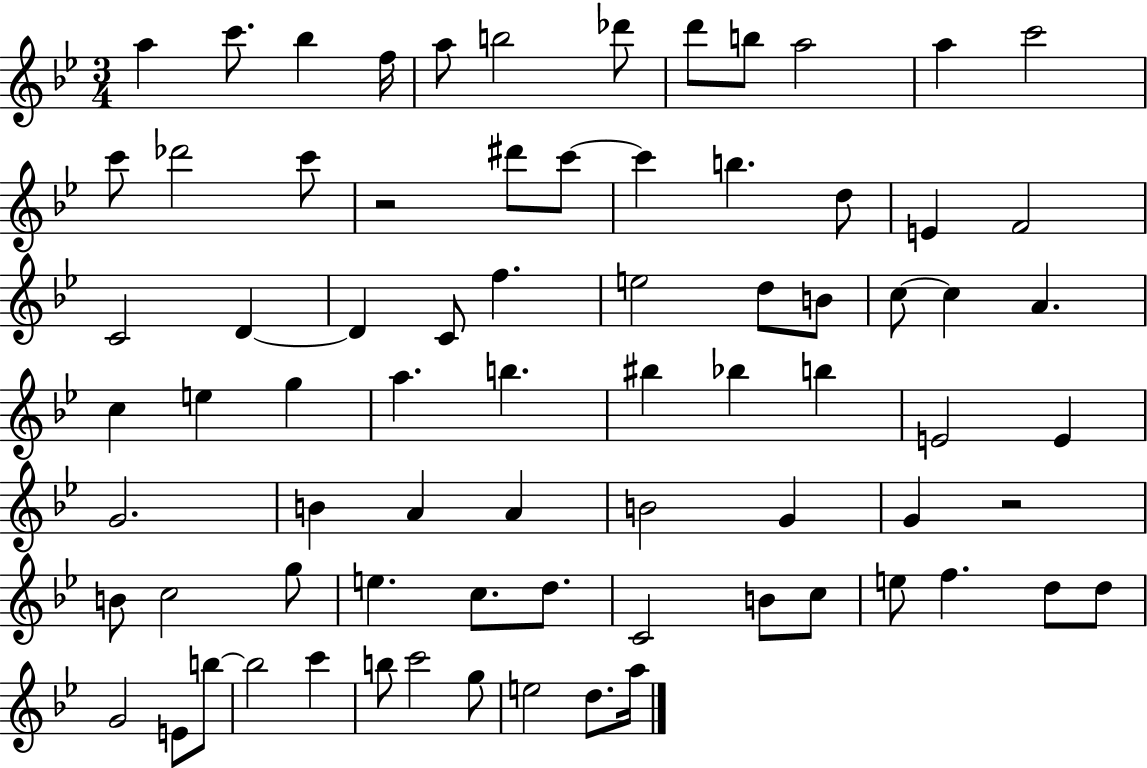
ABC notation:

X:1
T:
M:3/4
L:1/8
K:Bb
a2 c'3/2 b2 f/2 | a =b4 _d' | d' =b a4 | a2 c'4 |
c' _d'4 c' | z4 ^d' c'- | c'2 =b3 d | =E2 F4 |
C4 D2- | D2 C f3 | =e4 d =B | c- c2 A3 |
c2 =e2 g2 | a3 =b3 | ^b2 _b2 =b2 | =E4 =E2 |
G6 | =B2 A2 A2 | =B4 G2 | G2 z4 |
=B c4 g | =e3 c3/2 d3/2 | C4 =B c | =e f3 d d |
G4 =E =b- | =b4 c'2 | =b c'4 g | =e4 d3/2 a/2 |]